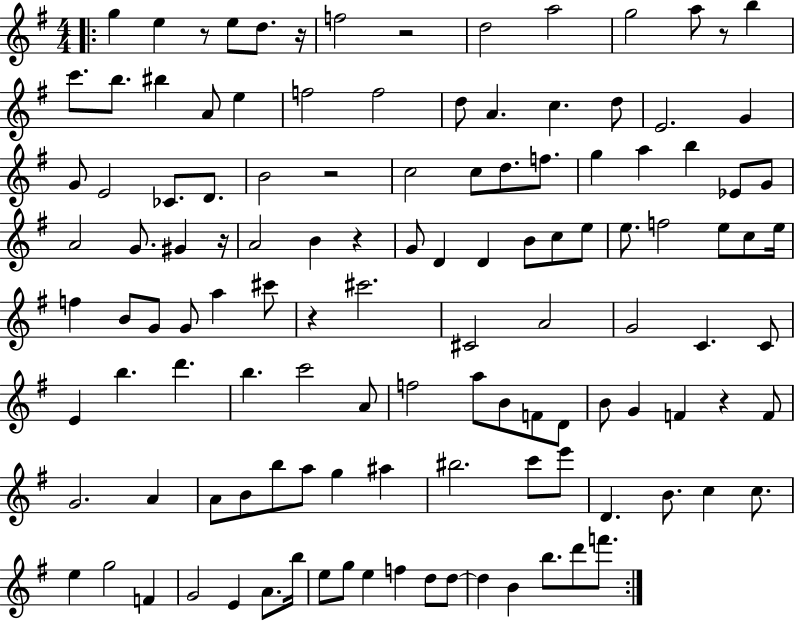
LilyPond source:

{
  \clef treble
  \numericTimeSignature
  \time 4/4
  \key g \major
  \repeat volta 2 { \bar ".|:" g''4 e''4 r8 e''8 d''8. r16 | f''2 r2 | d''2 a''2 | g''2 a''8 r8 b''4 | \break c'''8. b''8. bis''4 a'8 e''4 | f''2 f''2 | d''8 a'4. c''4. d''8 | e'2. g'4 | \break g'8 e'2 ces'8. d'8. | b'2 r2 | c''2 c''8 d''8. f''8. | g''4 a''4 b''4 ees'8 g'8 | \break a'2 g'8. gis'4 r16 | a'2 b'4 r4 | g'8 d'4 d'4 b'8 c''8 e''8 | e''8. f''2 e''8 c''8 e''16 | \break f''4 b'8 g'8 g'8 a''4 cis'''8 | r4 cis'''2. | cis'2 a'2 | g'2 c'4. c'8 | \break e'4 b''4. d'''4. | b''4. c'''2 a'8 | f''2 a''8 b'8 f'8 d'8 | b'8 g'4 f'4 r4 f'8 | \break g'2. a'4 | a'8 b'8 b''8 a''8 g''4 ais''4 | bis''2. c'''8 e'''8 | d'4. b'8. c''4 c''8. | \break e''4 g''2 f'4 | g'2 e'4 a'8. b''16 | e''8 g''8 e''4 f''4 d''8 d''8~ | d''4 b'4 b''8. d'''8 f'''8. | \break }
}